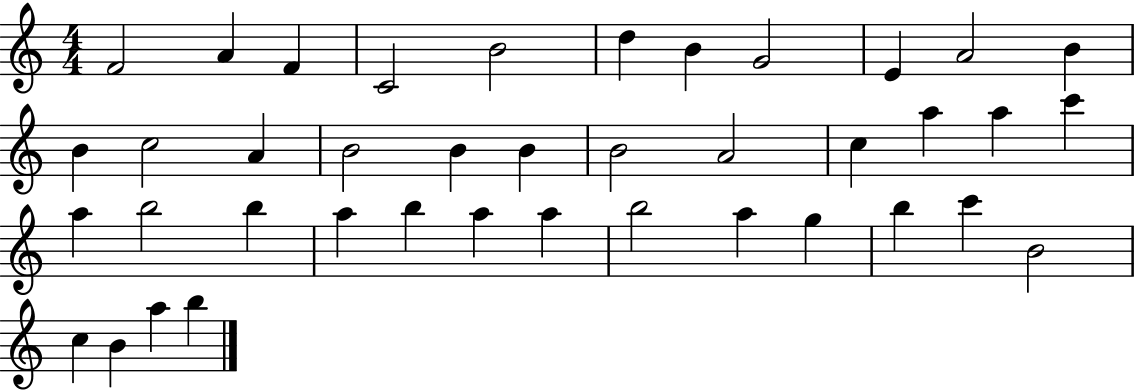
F4/h A4/q F4/q C4/h B4/h D5/q B4/q G4/h E4/q A4/h B4/q B4/q C5/h A4/q B4/h B4/q B4/q B4/h A4/h C5/q A5/q A5/q C6/q A5/q B5/h B5/q A5/q B5/q A5/q A5/q B5/h A5/q G5/q B5/q C6/q B4/h C5/q B4/q A5/q B5/q